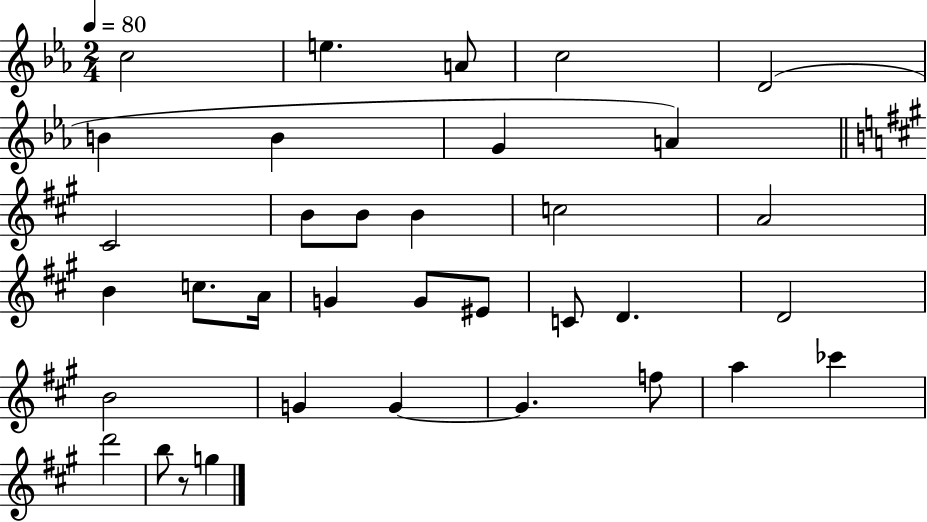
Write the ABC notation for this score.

X:1
T:
M:2/4
L:1/8
Q:1/4=80
K:Eb
c4 | =e3 =A | c4 | (D4 |
=B2 =B2 | G2 =A2) ||
K:A
C4 | B B B2 | =c4 | A4 |
B2 =c3/2 A/2 | =G2 =G ^E | =C D3 | D4 |
B4 | =G2 =G2- | =G3 =f | a2 _c'2 |
d'4 | b z =g2 |]